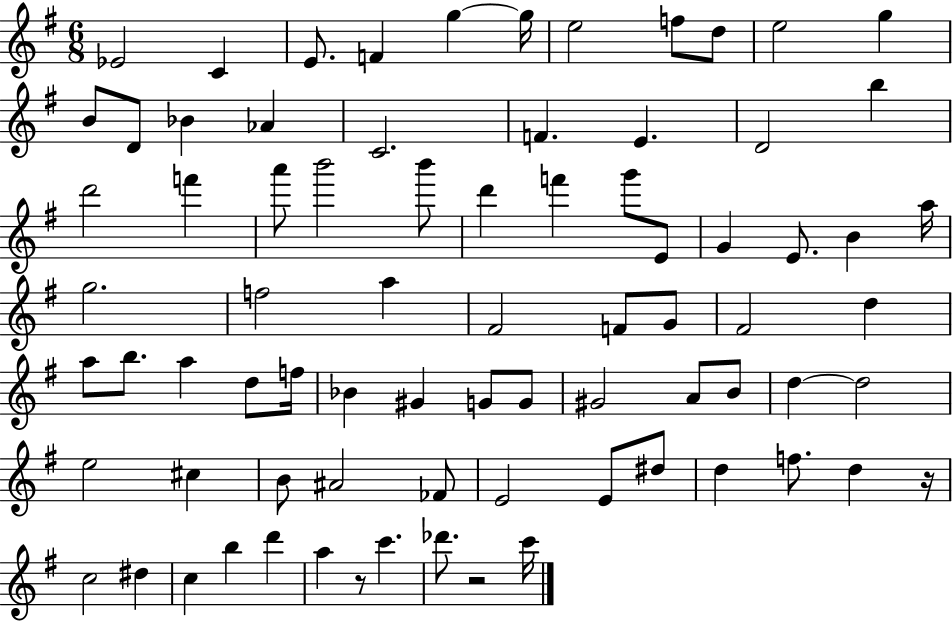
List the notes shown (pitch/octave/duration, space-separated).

Eb4/h C4/q E4/e. F4/q G5/q G5/s E5/h F5/e D5/e E5/h G5/q B4/e D4/e Bb4/q Ab4/q C4/h. F4/q. E4/q. D4/h B5/q D6/h F6/q A6/e B6/h B6/e D6/q F6/q G6/e E4/e G4/q E4/e. B4/q A5/s G5/h. F5/h A5/q F#4/h F4/e G4/e F#4/h D5/q A5/e B5/e. A5/q D5/e F5/s Bb4/q G#4/q G4/e G4/e G#4/h A4/e B4/e D5/q D5/h E5/h C#5/q B4/e A#4/h Fb4/e E4/h E4/e D#5/e D5/q F5/e. D5/q R/s C5/h D#5/q C5/q B5/q D6/q A5/q R/e C6/q. Db6/e. R/h C6/s